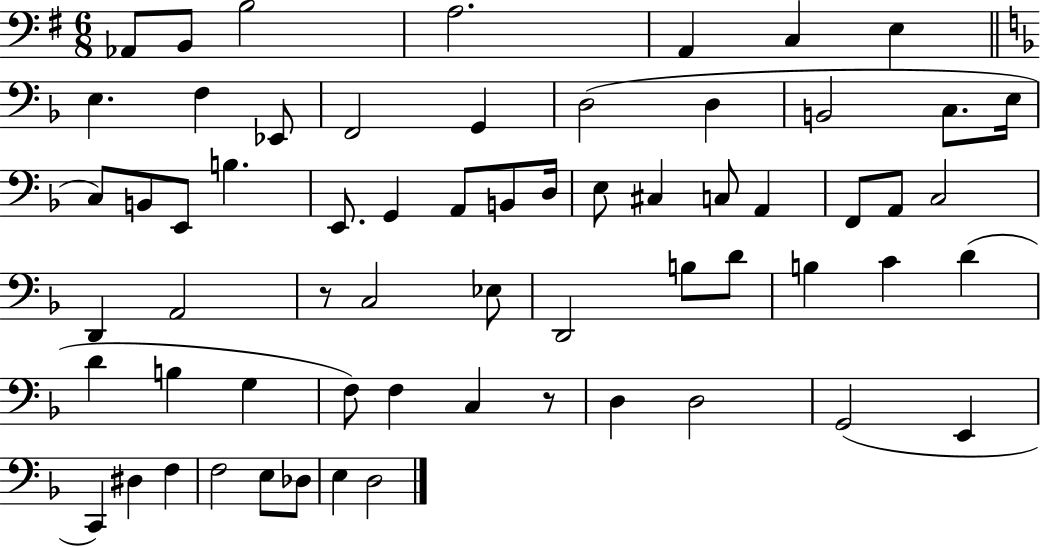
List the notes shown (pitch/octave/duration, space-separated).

Ab2/e B2/e B3/h A3/h. A2/q C3/q E3/q E3/q. F3/q Eb2/e F2/h G2/q D3/h D3/q B2/h C3/e. E3/s C3/e B2/e E2/e B3/q. E2/e. G2/q A2/e B2/e D3/s E3/e C#3/q C3/e A2/q F2/e A2/e C3/h D2/q A2/h R/e C3/h Eb3/e D2/h B3/e D4/e B3/q C4/q D4/q D4/q B3/q G3/q F3/e F3/q C3/q R/e D3/q D3/h G2/h E2/q C2/q D#3/q F3/q F3/h E3/e Db3/e E3/q D3/h